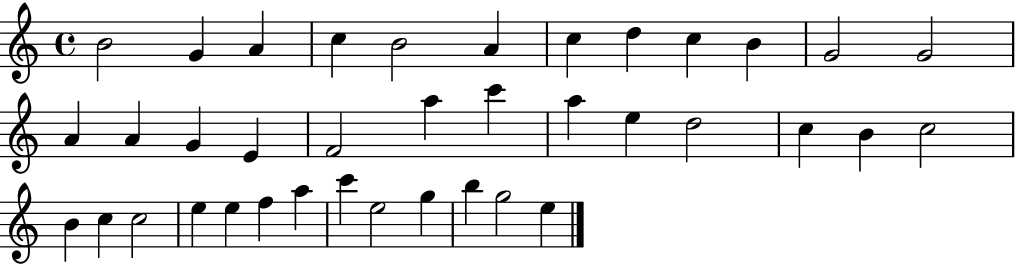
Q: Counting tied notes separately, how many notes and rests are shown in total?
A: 38